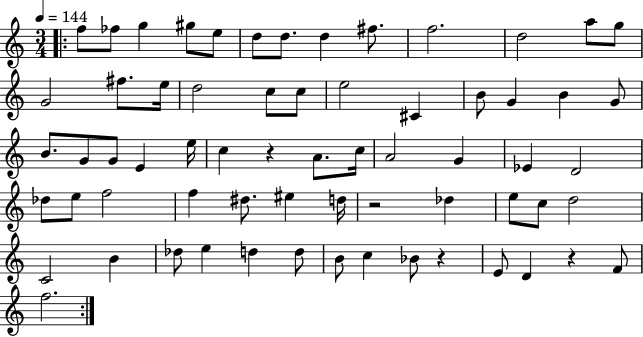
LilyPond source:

{
  \clef treble
  \numericTimeSignature
  \time 3/4
  \key c \major
  \tempo 4 = 144
  \repeat volta 2 { \bar ".|:" f''8 fes''8 g''4 gis''8 e''8 | d''8 d''8. d''4 fis''8. | f''2. | d''2 a''8 g''8 | \break g'2 fis''8. e''16 | d''2 c''8 c''8 | e''2 cis'4 | b'8 g'4 b'4 g'8 | \break b'8. g'8 g'8 e'4 e''16 | c''4 r4 a'8. c''16 | a'2 g'4 | ees'4 d'2 | \break des''8 e''8 f''2 | f''4 dis''8. eis''4 d''16 | r2 des''4 | e''8 c''8 d''2 | \break c'2 b'4 | des''8 e''4 d''4 d''8 | b'8 c''4 bes'8 r4 | e'8 d'4 r4 f'8 | \break f''2. | }
}